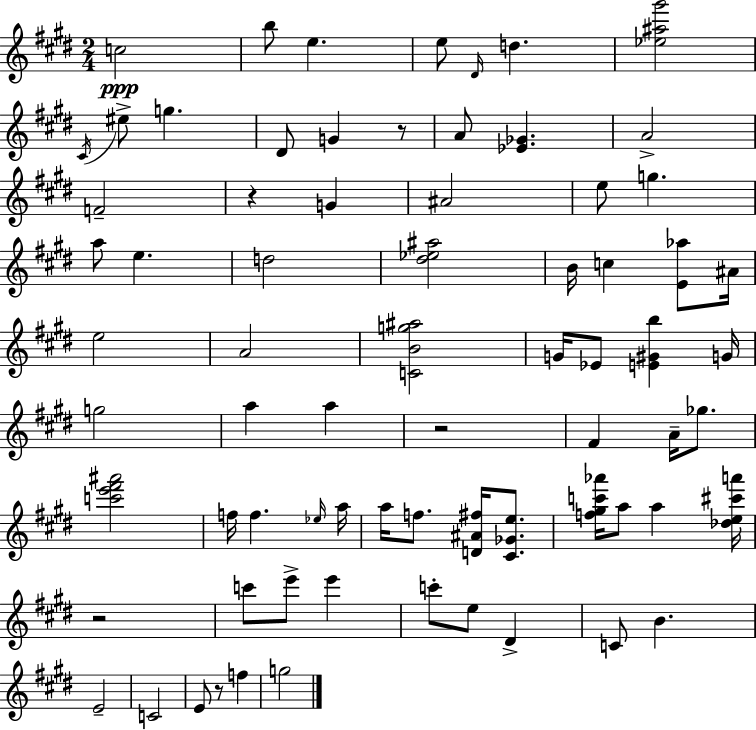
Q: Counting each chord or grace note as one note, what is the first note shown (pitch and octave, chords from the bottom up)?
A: C5